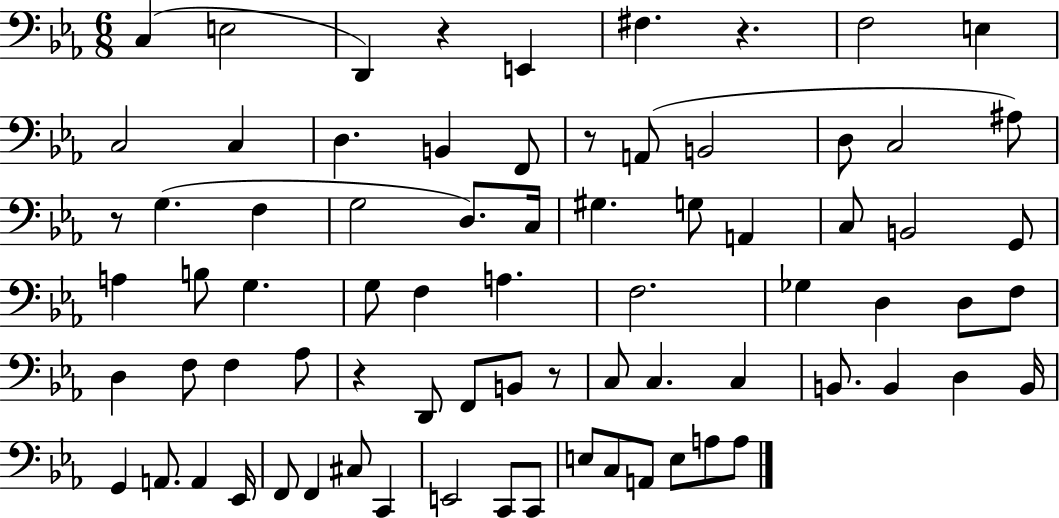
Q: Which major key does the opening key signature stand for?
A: Eb major